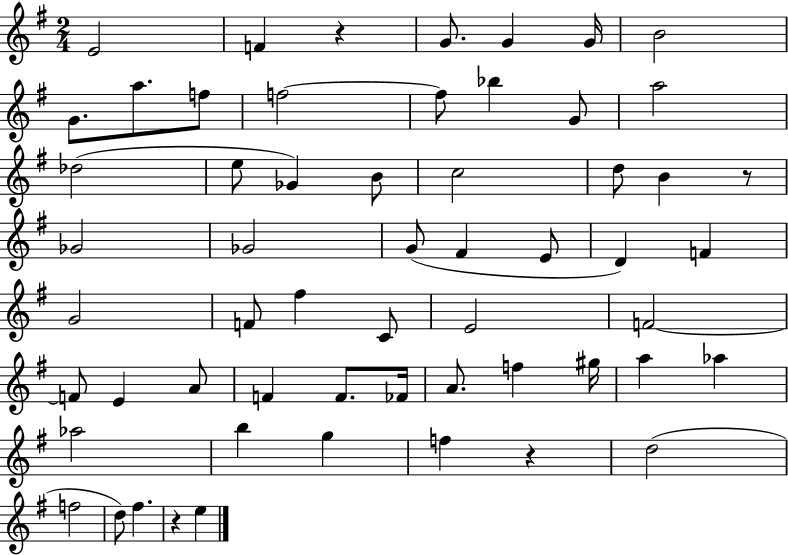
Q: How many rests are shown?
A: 4